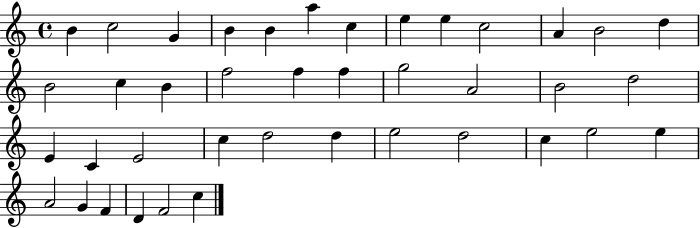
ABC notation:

X:1
T:
M:C
L:1/8
K:C
B2 c4 G2 | B2 B2 a2 c2 | e2 e2 c4 | A2 B4 d2 |
B4 c2 B2 | f4 f2 f2 | g4 A4 | B4 d4 |
E2 C2 E4 | c2 d4 d2 | e4 d4 | c2 e4 e2 |
A4 G2 F2 | D2 F4 c2 |]